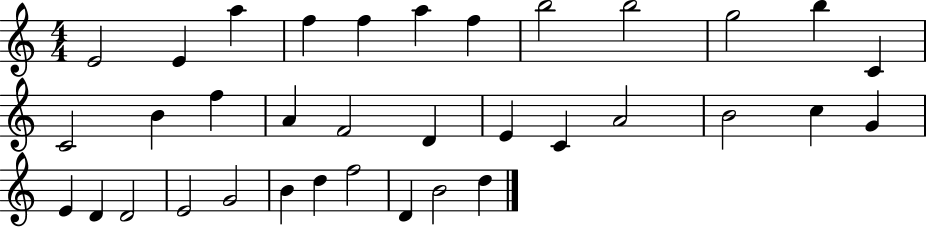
{
  \clef treble
  \numericTimeSignature
  \time 4/4
  \key c \major
  e'2 e'4 a''4 | f''4 f''4 a''4 f''4 | b''2 b''2 | g''2 b''4 c'4 | \break c'2 b'4 f''4 | a'4 f'2 d'4 | e'4 c'4 a'2 | b'2 c''4 g'4 | \break e'4 d'4 d'2 | e'2 g'2 | b'4 d''4 f''2 | d'4 b'2 d''4 | \break \bar "|."
}